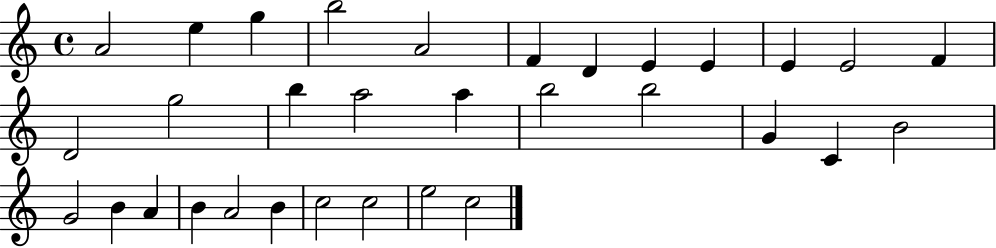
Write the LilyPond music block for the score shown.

{
  \clef treble
  \time 4/4
  \defaultTimeSignature
  \key c \major
  a'2 e''4 g''4 | b''2 a'2 | f'4 d'4 e'4 e'4 | e'4 e'2 f'4 | \break d'2 g''2 | b''4 a''2 a''4 | b''2 b''2 | g'4 c'4 b'2 | \break g'2 b'4 a'4 | b'4 a'2 b'4 | c''2 c''2 | e''2 c''2 | \break \bar "|."
}